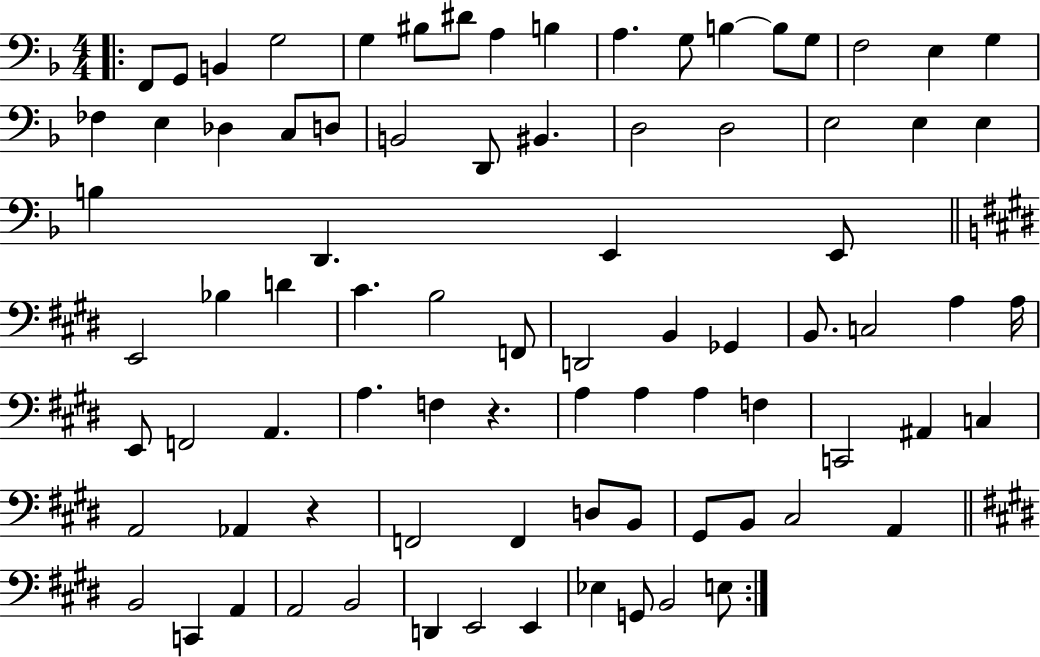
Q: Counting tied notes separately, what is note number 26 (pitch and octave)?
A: D3